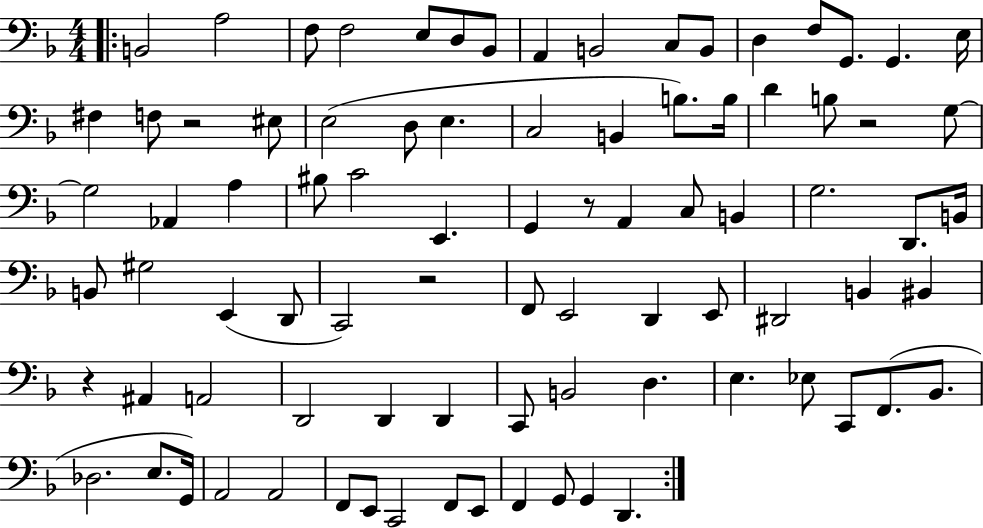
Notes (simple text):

B2/h A3/h F3/e F3/h E3/e D3/e Bb2/e A2/q B2/h C3/e B2/e D3/q F3/e G2/e. G2/q. E3/s F#3/q F3/e R/h E#3/e E3/h D3/e E3/q. C3/h B2/q B3/e. B3/s D4/q B3/e R/h G3/e G3/h Ab2/q A3/q B#3/e C4/h E2/q. G2/q R/e A2/q C3/e B2/q G3/h. D2/e. B2/s B2/e G#3/h E2/q D2/e C2/h R/h F2/e E2/h D2/q E2/e D#2/h B2/q B#2/q R/q A#2/q A2/h D2/h D2/q D2/q C2/e B2/h D3/q. E3/q. Eb3/e C2/e F2/e. Bb2/e. Db3/h. E3/e. G2/s A2/h A2/h F2/e E2/e C2/h F2/e E2/e F2/q G2/e G2/q D2/q.